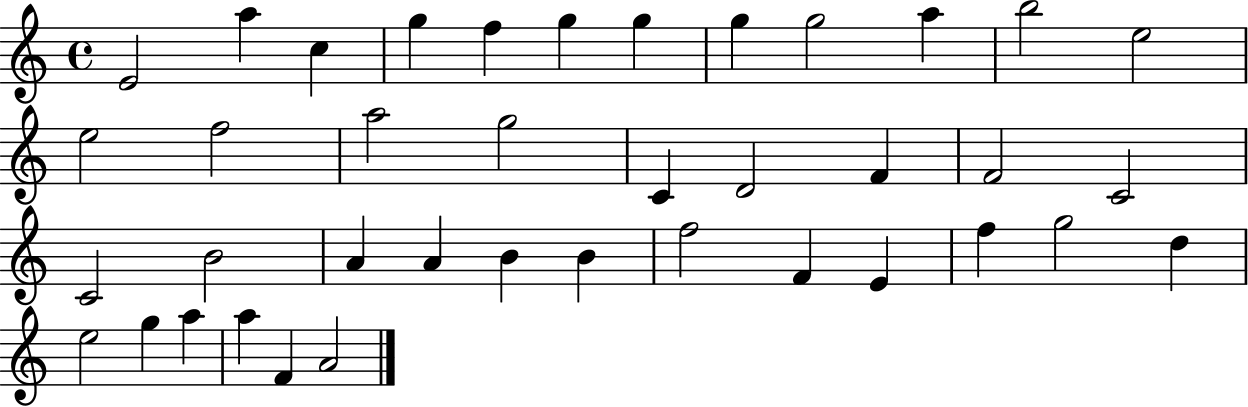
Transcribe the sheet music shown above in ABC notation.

X:1
T:
M:C
L:1/8
K:C
E4 a2 c2 | g2 f2 g2 g2 | g2 g4 a2 | b4 e4 |
e4 f4 | a4 g4 | C2 D4 F2 | F4 C4 |
C4 B4 | A2 A2 B2 B2 | f4 F2 E2 | f2 g4 d2 |
e4 g2 a2 | a2 F2 A4 |]